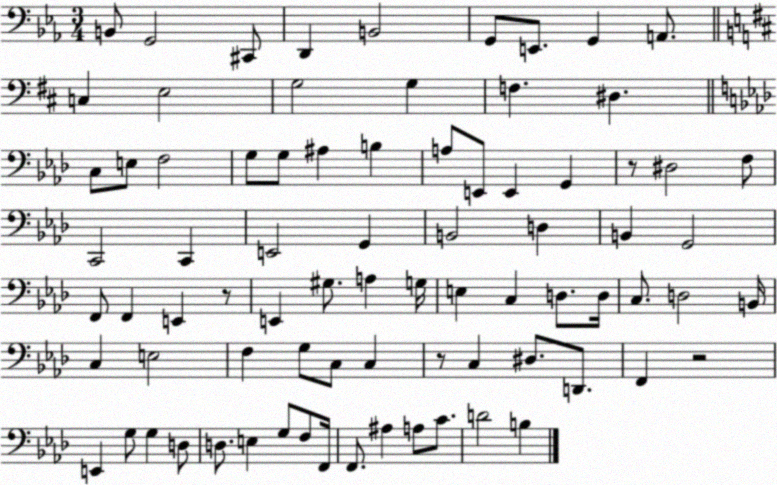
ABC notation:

X:1
T:
M:3/4
L:1/8
K:Eb clef=bass
=B,, G,,4 ^C,, | D,,2 =B,,4 | G,, =E,,3/2 G,,2 =A,,3/2 ||
K:Bm clef=bass
=C,2 E,4 | G,4 G,2 | =F,3 ^D,3 ||
K:Fm clef=bass
C, =E, F,4 | G, G, ^A,2 =B,2 | =A, =E,, =E,,2 G,,2 | z ^D,4 F, |
C,,4 C,,2 | =E,,4 G,,2 | =B,,4 =D,2 | =B,,2 G,,4 |
F,, F,,2 =E,,2 z | =E,,2 ^G,3/2 =A,2 =G,/2 | =E,2 C,2 =D,3/2 =D,/2 | C,3/2 =D,4 =B,,/2 |
C,2 =E,4 | F,2 G, C, C,2 | z C,2 ^D,3/2 =D,,3/2 | F,,2 z4 |
=E,,2 G, G,2 =D, | =D,3/2 =E,2 G, F, F,,/2 | F,,3/2 ^A,2 =A, C3/2 | =D4 =B,2 |]